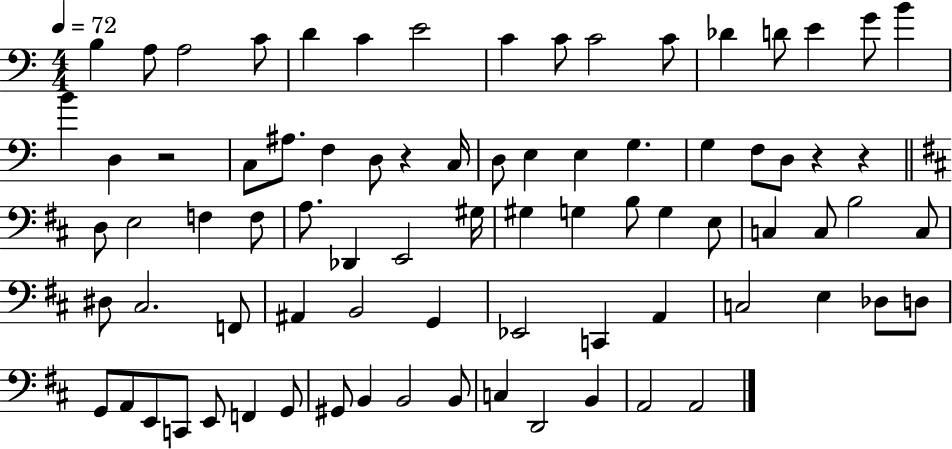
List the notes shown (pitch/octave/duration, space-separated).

B3/q A3/e A3/h C4/e D4/q C4/q E4/h C4/q C4/e C4/h C4/e Db4/q D4/e E4/q G4/e B4/q B4/q D3/q R/h C3/e A#3/e. F3/q D3/e R/q C3/s D3/e E3/q E3/q G3/q. G3/q F3/e D3/e R/q R/q D3/e E3/h F3/q F3/e A3/e. Db2/q E2/h G#3/s G#3/q G3/q B3/e G3/q E3/e C3/q C3/e B3/h C3/e D#3/e C#3/h. F2/e A#2/q B2/h G2/q Eb2/h C2/q A2/q C3/h E3/q Db3/e D3/e G2/e A2/e E2/e C2/e E2/e F2/q G2/e G#2/e B2/q B2/h B2/e C3/q D2/h B2/q A2/h A2/h